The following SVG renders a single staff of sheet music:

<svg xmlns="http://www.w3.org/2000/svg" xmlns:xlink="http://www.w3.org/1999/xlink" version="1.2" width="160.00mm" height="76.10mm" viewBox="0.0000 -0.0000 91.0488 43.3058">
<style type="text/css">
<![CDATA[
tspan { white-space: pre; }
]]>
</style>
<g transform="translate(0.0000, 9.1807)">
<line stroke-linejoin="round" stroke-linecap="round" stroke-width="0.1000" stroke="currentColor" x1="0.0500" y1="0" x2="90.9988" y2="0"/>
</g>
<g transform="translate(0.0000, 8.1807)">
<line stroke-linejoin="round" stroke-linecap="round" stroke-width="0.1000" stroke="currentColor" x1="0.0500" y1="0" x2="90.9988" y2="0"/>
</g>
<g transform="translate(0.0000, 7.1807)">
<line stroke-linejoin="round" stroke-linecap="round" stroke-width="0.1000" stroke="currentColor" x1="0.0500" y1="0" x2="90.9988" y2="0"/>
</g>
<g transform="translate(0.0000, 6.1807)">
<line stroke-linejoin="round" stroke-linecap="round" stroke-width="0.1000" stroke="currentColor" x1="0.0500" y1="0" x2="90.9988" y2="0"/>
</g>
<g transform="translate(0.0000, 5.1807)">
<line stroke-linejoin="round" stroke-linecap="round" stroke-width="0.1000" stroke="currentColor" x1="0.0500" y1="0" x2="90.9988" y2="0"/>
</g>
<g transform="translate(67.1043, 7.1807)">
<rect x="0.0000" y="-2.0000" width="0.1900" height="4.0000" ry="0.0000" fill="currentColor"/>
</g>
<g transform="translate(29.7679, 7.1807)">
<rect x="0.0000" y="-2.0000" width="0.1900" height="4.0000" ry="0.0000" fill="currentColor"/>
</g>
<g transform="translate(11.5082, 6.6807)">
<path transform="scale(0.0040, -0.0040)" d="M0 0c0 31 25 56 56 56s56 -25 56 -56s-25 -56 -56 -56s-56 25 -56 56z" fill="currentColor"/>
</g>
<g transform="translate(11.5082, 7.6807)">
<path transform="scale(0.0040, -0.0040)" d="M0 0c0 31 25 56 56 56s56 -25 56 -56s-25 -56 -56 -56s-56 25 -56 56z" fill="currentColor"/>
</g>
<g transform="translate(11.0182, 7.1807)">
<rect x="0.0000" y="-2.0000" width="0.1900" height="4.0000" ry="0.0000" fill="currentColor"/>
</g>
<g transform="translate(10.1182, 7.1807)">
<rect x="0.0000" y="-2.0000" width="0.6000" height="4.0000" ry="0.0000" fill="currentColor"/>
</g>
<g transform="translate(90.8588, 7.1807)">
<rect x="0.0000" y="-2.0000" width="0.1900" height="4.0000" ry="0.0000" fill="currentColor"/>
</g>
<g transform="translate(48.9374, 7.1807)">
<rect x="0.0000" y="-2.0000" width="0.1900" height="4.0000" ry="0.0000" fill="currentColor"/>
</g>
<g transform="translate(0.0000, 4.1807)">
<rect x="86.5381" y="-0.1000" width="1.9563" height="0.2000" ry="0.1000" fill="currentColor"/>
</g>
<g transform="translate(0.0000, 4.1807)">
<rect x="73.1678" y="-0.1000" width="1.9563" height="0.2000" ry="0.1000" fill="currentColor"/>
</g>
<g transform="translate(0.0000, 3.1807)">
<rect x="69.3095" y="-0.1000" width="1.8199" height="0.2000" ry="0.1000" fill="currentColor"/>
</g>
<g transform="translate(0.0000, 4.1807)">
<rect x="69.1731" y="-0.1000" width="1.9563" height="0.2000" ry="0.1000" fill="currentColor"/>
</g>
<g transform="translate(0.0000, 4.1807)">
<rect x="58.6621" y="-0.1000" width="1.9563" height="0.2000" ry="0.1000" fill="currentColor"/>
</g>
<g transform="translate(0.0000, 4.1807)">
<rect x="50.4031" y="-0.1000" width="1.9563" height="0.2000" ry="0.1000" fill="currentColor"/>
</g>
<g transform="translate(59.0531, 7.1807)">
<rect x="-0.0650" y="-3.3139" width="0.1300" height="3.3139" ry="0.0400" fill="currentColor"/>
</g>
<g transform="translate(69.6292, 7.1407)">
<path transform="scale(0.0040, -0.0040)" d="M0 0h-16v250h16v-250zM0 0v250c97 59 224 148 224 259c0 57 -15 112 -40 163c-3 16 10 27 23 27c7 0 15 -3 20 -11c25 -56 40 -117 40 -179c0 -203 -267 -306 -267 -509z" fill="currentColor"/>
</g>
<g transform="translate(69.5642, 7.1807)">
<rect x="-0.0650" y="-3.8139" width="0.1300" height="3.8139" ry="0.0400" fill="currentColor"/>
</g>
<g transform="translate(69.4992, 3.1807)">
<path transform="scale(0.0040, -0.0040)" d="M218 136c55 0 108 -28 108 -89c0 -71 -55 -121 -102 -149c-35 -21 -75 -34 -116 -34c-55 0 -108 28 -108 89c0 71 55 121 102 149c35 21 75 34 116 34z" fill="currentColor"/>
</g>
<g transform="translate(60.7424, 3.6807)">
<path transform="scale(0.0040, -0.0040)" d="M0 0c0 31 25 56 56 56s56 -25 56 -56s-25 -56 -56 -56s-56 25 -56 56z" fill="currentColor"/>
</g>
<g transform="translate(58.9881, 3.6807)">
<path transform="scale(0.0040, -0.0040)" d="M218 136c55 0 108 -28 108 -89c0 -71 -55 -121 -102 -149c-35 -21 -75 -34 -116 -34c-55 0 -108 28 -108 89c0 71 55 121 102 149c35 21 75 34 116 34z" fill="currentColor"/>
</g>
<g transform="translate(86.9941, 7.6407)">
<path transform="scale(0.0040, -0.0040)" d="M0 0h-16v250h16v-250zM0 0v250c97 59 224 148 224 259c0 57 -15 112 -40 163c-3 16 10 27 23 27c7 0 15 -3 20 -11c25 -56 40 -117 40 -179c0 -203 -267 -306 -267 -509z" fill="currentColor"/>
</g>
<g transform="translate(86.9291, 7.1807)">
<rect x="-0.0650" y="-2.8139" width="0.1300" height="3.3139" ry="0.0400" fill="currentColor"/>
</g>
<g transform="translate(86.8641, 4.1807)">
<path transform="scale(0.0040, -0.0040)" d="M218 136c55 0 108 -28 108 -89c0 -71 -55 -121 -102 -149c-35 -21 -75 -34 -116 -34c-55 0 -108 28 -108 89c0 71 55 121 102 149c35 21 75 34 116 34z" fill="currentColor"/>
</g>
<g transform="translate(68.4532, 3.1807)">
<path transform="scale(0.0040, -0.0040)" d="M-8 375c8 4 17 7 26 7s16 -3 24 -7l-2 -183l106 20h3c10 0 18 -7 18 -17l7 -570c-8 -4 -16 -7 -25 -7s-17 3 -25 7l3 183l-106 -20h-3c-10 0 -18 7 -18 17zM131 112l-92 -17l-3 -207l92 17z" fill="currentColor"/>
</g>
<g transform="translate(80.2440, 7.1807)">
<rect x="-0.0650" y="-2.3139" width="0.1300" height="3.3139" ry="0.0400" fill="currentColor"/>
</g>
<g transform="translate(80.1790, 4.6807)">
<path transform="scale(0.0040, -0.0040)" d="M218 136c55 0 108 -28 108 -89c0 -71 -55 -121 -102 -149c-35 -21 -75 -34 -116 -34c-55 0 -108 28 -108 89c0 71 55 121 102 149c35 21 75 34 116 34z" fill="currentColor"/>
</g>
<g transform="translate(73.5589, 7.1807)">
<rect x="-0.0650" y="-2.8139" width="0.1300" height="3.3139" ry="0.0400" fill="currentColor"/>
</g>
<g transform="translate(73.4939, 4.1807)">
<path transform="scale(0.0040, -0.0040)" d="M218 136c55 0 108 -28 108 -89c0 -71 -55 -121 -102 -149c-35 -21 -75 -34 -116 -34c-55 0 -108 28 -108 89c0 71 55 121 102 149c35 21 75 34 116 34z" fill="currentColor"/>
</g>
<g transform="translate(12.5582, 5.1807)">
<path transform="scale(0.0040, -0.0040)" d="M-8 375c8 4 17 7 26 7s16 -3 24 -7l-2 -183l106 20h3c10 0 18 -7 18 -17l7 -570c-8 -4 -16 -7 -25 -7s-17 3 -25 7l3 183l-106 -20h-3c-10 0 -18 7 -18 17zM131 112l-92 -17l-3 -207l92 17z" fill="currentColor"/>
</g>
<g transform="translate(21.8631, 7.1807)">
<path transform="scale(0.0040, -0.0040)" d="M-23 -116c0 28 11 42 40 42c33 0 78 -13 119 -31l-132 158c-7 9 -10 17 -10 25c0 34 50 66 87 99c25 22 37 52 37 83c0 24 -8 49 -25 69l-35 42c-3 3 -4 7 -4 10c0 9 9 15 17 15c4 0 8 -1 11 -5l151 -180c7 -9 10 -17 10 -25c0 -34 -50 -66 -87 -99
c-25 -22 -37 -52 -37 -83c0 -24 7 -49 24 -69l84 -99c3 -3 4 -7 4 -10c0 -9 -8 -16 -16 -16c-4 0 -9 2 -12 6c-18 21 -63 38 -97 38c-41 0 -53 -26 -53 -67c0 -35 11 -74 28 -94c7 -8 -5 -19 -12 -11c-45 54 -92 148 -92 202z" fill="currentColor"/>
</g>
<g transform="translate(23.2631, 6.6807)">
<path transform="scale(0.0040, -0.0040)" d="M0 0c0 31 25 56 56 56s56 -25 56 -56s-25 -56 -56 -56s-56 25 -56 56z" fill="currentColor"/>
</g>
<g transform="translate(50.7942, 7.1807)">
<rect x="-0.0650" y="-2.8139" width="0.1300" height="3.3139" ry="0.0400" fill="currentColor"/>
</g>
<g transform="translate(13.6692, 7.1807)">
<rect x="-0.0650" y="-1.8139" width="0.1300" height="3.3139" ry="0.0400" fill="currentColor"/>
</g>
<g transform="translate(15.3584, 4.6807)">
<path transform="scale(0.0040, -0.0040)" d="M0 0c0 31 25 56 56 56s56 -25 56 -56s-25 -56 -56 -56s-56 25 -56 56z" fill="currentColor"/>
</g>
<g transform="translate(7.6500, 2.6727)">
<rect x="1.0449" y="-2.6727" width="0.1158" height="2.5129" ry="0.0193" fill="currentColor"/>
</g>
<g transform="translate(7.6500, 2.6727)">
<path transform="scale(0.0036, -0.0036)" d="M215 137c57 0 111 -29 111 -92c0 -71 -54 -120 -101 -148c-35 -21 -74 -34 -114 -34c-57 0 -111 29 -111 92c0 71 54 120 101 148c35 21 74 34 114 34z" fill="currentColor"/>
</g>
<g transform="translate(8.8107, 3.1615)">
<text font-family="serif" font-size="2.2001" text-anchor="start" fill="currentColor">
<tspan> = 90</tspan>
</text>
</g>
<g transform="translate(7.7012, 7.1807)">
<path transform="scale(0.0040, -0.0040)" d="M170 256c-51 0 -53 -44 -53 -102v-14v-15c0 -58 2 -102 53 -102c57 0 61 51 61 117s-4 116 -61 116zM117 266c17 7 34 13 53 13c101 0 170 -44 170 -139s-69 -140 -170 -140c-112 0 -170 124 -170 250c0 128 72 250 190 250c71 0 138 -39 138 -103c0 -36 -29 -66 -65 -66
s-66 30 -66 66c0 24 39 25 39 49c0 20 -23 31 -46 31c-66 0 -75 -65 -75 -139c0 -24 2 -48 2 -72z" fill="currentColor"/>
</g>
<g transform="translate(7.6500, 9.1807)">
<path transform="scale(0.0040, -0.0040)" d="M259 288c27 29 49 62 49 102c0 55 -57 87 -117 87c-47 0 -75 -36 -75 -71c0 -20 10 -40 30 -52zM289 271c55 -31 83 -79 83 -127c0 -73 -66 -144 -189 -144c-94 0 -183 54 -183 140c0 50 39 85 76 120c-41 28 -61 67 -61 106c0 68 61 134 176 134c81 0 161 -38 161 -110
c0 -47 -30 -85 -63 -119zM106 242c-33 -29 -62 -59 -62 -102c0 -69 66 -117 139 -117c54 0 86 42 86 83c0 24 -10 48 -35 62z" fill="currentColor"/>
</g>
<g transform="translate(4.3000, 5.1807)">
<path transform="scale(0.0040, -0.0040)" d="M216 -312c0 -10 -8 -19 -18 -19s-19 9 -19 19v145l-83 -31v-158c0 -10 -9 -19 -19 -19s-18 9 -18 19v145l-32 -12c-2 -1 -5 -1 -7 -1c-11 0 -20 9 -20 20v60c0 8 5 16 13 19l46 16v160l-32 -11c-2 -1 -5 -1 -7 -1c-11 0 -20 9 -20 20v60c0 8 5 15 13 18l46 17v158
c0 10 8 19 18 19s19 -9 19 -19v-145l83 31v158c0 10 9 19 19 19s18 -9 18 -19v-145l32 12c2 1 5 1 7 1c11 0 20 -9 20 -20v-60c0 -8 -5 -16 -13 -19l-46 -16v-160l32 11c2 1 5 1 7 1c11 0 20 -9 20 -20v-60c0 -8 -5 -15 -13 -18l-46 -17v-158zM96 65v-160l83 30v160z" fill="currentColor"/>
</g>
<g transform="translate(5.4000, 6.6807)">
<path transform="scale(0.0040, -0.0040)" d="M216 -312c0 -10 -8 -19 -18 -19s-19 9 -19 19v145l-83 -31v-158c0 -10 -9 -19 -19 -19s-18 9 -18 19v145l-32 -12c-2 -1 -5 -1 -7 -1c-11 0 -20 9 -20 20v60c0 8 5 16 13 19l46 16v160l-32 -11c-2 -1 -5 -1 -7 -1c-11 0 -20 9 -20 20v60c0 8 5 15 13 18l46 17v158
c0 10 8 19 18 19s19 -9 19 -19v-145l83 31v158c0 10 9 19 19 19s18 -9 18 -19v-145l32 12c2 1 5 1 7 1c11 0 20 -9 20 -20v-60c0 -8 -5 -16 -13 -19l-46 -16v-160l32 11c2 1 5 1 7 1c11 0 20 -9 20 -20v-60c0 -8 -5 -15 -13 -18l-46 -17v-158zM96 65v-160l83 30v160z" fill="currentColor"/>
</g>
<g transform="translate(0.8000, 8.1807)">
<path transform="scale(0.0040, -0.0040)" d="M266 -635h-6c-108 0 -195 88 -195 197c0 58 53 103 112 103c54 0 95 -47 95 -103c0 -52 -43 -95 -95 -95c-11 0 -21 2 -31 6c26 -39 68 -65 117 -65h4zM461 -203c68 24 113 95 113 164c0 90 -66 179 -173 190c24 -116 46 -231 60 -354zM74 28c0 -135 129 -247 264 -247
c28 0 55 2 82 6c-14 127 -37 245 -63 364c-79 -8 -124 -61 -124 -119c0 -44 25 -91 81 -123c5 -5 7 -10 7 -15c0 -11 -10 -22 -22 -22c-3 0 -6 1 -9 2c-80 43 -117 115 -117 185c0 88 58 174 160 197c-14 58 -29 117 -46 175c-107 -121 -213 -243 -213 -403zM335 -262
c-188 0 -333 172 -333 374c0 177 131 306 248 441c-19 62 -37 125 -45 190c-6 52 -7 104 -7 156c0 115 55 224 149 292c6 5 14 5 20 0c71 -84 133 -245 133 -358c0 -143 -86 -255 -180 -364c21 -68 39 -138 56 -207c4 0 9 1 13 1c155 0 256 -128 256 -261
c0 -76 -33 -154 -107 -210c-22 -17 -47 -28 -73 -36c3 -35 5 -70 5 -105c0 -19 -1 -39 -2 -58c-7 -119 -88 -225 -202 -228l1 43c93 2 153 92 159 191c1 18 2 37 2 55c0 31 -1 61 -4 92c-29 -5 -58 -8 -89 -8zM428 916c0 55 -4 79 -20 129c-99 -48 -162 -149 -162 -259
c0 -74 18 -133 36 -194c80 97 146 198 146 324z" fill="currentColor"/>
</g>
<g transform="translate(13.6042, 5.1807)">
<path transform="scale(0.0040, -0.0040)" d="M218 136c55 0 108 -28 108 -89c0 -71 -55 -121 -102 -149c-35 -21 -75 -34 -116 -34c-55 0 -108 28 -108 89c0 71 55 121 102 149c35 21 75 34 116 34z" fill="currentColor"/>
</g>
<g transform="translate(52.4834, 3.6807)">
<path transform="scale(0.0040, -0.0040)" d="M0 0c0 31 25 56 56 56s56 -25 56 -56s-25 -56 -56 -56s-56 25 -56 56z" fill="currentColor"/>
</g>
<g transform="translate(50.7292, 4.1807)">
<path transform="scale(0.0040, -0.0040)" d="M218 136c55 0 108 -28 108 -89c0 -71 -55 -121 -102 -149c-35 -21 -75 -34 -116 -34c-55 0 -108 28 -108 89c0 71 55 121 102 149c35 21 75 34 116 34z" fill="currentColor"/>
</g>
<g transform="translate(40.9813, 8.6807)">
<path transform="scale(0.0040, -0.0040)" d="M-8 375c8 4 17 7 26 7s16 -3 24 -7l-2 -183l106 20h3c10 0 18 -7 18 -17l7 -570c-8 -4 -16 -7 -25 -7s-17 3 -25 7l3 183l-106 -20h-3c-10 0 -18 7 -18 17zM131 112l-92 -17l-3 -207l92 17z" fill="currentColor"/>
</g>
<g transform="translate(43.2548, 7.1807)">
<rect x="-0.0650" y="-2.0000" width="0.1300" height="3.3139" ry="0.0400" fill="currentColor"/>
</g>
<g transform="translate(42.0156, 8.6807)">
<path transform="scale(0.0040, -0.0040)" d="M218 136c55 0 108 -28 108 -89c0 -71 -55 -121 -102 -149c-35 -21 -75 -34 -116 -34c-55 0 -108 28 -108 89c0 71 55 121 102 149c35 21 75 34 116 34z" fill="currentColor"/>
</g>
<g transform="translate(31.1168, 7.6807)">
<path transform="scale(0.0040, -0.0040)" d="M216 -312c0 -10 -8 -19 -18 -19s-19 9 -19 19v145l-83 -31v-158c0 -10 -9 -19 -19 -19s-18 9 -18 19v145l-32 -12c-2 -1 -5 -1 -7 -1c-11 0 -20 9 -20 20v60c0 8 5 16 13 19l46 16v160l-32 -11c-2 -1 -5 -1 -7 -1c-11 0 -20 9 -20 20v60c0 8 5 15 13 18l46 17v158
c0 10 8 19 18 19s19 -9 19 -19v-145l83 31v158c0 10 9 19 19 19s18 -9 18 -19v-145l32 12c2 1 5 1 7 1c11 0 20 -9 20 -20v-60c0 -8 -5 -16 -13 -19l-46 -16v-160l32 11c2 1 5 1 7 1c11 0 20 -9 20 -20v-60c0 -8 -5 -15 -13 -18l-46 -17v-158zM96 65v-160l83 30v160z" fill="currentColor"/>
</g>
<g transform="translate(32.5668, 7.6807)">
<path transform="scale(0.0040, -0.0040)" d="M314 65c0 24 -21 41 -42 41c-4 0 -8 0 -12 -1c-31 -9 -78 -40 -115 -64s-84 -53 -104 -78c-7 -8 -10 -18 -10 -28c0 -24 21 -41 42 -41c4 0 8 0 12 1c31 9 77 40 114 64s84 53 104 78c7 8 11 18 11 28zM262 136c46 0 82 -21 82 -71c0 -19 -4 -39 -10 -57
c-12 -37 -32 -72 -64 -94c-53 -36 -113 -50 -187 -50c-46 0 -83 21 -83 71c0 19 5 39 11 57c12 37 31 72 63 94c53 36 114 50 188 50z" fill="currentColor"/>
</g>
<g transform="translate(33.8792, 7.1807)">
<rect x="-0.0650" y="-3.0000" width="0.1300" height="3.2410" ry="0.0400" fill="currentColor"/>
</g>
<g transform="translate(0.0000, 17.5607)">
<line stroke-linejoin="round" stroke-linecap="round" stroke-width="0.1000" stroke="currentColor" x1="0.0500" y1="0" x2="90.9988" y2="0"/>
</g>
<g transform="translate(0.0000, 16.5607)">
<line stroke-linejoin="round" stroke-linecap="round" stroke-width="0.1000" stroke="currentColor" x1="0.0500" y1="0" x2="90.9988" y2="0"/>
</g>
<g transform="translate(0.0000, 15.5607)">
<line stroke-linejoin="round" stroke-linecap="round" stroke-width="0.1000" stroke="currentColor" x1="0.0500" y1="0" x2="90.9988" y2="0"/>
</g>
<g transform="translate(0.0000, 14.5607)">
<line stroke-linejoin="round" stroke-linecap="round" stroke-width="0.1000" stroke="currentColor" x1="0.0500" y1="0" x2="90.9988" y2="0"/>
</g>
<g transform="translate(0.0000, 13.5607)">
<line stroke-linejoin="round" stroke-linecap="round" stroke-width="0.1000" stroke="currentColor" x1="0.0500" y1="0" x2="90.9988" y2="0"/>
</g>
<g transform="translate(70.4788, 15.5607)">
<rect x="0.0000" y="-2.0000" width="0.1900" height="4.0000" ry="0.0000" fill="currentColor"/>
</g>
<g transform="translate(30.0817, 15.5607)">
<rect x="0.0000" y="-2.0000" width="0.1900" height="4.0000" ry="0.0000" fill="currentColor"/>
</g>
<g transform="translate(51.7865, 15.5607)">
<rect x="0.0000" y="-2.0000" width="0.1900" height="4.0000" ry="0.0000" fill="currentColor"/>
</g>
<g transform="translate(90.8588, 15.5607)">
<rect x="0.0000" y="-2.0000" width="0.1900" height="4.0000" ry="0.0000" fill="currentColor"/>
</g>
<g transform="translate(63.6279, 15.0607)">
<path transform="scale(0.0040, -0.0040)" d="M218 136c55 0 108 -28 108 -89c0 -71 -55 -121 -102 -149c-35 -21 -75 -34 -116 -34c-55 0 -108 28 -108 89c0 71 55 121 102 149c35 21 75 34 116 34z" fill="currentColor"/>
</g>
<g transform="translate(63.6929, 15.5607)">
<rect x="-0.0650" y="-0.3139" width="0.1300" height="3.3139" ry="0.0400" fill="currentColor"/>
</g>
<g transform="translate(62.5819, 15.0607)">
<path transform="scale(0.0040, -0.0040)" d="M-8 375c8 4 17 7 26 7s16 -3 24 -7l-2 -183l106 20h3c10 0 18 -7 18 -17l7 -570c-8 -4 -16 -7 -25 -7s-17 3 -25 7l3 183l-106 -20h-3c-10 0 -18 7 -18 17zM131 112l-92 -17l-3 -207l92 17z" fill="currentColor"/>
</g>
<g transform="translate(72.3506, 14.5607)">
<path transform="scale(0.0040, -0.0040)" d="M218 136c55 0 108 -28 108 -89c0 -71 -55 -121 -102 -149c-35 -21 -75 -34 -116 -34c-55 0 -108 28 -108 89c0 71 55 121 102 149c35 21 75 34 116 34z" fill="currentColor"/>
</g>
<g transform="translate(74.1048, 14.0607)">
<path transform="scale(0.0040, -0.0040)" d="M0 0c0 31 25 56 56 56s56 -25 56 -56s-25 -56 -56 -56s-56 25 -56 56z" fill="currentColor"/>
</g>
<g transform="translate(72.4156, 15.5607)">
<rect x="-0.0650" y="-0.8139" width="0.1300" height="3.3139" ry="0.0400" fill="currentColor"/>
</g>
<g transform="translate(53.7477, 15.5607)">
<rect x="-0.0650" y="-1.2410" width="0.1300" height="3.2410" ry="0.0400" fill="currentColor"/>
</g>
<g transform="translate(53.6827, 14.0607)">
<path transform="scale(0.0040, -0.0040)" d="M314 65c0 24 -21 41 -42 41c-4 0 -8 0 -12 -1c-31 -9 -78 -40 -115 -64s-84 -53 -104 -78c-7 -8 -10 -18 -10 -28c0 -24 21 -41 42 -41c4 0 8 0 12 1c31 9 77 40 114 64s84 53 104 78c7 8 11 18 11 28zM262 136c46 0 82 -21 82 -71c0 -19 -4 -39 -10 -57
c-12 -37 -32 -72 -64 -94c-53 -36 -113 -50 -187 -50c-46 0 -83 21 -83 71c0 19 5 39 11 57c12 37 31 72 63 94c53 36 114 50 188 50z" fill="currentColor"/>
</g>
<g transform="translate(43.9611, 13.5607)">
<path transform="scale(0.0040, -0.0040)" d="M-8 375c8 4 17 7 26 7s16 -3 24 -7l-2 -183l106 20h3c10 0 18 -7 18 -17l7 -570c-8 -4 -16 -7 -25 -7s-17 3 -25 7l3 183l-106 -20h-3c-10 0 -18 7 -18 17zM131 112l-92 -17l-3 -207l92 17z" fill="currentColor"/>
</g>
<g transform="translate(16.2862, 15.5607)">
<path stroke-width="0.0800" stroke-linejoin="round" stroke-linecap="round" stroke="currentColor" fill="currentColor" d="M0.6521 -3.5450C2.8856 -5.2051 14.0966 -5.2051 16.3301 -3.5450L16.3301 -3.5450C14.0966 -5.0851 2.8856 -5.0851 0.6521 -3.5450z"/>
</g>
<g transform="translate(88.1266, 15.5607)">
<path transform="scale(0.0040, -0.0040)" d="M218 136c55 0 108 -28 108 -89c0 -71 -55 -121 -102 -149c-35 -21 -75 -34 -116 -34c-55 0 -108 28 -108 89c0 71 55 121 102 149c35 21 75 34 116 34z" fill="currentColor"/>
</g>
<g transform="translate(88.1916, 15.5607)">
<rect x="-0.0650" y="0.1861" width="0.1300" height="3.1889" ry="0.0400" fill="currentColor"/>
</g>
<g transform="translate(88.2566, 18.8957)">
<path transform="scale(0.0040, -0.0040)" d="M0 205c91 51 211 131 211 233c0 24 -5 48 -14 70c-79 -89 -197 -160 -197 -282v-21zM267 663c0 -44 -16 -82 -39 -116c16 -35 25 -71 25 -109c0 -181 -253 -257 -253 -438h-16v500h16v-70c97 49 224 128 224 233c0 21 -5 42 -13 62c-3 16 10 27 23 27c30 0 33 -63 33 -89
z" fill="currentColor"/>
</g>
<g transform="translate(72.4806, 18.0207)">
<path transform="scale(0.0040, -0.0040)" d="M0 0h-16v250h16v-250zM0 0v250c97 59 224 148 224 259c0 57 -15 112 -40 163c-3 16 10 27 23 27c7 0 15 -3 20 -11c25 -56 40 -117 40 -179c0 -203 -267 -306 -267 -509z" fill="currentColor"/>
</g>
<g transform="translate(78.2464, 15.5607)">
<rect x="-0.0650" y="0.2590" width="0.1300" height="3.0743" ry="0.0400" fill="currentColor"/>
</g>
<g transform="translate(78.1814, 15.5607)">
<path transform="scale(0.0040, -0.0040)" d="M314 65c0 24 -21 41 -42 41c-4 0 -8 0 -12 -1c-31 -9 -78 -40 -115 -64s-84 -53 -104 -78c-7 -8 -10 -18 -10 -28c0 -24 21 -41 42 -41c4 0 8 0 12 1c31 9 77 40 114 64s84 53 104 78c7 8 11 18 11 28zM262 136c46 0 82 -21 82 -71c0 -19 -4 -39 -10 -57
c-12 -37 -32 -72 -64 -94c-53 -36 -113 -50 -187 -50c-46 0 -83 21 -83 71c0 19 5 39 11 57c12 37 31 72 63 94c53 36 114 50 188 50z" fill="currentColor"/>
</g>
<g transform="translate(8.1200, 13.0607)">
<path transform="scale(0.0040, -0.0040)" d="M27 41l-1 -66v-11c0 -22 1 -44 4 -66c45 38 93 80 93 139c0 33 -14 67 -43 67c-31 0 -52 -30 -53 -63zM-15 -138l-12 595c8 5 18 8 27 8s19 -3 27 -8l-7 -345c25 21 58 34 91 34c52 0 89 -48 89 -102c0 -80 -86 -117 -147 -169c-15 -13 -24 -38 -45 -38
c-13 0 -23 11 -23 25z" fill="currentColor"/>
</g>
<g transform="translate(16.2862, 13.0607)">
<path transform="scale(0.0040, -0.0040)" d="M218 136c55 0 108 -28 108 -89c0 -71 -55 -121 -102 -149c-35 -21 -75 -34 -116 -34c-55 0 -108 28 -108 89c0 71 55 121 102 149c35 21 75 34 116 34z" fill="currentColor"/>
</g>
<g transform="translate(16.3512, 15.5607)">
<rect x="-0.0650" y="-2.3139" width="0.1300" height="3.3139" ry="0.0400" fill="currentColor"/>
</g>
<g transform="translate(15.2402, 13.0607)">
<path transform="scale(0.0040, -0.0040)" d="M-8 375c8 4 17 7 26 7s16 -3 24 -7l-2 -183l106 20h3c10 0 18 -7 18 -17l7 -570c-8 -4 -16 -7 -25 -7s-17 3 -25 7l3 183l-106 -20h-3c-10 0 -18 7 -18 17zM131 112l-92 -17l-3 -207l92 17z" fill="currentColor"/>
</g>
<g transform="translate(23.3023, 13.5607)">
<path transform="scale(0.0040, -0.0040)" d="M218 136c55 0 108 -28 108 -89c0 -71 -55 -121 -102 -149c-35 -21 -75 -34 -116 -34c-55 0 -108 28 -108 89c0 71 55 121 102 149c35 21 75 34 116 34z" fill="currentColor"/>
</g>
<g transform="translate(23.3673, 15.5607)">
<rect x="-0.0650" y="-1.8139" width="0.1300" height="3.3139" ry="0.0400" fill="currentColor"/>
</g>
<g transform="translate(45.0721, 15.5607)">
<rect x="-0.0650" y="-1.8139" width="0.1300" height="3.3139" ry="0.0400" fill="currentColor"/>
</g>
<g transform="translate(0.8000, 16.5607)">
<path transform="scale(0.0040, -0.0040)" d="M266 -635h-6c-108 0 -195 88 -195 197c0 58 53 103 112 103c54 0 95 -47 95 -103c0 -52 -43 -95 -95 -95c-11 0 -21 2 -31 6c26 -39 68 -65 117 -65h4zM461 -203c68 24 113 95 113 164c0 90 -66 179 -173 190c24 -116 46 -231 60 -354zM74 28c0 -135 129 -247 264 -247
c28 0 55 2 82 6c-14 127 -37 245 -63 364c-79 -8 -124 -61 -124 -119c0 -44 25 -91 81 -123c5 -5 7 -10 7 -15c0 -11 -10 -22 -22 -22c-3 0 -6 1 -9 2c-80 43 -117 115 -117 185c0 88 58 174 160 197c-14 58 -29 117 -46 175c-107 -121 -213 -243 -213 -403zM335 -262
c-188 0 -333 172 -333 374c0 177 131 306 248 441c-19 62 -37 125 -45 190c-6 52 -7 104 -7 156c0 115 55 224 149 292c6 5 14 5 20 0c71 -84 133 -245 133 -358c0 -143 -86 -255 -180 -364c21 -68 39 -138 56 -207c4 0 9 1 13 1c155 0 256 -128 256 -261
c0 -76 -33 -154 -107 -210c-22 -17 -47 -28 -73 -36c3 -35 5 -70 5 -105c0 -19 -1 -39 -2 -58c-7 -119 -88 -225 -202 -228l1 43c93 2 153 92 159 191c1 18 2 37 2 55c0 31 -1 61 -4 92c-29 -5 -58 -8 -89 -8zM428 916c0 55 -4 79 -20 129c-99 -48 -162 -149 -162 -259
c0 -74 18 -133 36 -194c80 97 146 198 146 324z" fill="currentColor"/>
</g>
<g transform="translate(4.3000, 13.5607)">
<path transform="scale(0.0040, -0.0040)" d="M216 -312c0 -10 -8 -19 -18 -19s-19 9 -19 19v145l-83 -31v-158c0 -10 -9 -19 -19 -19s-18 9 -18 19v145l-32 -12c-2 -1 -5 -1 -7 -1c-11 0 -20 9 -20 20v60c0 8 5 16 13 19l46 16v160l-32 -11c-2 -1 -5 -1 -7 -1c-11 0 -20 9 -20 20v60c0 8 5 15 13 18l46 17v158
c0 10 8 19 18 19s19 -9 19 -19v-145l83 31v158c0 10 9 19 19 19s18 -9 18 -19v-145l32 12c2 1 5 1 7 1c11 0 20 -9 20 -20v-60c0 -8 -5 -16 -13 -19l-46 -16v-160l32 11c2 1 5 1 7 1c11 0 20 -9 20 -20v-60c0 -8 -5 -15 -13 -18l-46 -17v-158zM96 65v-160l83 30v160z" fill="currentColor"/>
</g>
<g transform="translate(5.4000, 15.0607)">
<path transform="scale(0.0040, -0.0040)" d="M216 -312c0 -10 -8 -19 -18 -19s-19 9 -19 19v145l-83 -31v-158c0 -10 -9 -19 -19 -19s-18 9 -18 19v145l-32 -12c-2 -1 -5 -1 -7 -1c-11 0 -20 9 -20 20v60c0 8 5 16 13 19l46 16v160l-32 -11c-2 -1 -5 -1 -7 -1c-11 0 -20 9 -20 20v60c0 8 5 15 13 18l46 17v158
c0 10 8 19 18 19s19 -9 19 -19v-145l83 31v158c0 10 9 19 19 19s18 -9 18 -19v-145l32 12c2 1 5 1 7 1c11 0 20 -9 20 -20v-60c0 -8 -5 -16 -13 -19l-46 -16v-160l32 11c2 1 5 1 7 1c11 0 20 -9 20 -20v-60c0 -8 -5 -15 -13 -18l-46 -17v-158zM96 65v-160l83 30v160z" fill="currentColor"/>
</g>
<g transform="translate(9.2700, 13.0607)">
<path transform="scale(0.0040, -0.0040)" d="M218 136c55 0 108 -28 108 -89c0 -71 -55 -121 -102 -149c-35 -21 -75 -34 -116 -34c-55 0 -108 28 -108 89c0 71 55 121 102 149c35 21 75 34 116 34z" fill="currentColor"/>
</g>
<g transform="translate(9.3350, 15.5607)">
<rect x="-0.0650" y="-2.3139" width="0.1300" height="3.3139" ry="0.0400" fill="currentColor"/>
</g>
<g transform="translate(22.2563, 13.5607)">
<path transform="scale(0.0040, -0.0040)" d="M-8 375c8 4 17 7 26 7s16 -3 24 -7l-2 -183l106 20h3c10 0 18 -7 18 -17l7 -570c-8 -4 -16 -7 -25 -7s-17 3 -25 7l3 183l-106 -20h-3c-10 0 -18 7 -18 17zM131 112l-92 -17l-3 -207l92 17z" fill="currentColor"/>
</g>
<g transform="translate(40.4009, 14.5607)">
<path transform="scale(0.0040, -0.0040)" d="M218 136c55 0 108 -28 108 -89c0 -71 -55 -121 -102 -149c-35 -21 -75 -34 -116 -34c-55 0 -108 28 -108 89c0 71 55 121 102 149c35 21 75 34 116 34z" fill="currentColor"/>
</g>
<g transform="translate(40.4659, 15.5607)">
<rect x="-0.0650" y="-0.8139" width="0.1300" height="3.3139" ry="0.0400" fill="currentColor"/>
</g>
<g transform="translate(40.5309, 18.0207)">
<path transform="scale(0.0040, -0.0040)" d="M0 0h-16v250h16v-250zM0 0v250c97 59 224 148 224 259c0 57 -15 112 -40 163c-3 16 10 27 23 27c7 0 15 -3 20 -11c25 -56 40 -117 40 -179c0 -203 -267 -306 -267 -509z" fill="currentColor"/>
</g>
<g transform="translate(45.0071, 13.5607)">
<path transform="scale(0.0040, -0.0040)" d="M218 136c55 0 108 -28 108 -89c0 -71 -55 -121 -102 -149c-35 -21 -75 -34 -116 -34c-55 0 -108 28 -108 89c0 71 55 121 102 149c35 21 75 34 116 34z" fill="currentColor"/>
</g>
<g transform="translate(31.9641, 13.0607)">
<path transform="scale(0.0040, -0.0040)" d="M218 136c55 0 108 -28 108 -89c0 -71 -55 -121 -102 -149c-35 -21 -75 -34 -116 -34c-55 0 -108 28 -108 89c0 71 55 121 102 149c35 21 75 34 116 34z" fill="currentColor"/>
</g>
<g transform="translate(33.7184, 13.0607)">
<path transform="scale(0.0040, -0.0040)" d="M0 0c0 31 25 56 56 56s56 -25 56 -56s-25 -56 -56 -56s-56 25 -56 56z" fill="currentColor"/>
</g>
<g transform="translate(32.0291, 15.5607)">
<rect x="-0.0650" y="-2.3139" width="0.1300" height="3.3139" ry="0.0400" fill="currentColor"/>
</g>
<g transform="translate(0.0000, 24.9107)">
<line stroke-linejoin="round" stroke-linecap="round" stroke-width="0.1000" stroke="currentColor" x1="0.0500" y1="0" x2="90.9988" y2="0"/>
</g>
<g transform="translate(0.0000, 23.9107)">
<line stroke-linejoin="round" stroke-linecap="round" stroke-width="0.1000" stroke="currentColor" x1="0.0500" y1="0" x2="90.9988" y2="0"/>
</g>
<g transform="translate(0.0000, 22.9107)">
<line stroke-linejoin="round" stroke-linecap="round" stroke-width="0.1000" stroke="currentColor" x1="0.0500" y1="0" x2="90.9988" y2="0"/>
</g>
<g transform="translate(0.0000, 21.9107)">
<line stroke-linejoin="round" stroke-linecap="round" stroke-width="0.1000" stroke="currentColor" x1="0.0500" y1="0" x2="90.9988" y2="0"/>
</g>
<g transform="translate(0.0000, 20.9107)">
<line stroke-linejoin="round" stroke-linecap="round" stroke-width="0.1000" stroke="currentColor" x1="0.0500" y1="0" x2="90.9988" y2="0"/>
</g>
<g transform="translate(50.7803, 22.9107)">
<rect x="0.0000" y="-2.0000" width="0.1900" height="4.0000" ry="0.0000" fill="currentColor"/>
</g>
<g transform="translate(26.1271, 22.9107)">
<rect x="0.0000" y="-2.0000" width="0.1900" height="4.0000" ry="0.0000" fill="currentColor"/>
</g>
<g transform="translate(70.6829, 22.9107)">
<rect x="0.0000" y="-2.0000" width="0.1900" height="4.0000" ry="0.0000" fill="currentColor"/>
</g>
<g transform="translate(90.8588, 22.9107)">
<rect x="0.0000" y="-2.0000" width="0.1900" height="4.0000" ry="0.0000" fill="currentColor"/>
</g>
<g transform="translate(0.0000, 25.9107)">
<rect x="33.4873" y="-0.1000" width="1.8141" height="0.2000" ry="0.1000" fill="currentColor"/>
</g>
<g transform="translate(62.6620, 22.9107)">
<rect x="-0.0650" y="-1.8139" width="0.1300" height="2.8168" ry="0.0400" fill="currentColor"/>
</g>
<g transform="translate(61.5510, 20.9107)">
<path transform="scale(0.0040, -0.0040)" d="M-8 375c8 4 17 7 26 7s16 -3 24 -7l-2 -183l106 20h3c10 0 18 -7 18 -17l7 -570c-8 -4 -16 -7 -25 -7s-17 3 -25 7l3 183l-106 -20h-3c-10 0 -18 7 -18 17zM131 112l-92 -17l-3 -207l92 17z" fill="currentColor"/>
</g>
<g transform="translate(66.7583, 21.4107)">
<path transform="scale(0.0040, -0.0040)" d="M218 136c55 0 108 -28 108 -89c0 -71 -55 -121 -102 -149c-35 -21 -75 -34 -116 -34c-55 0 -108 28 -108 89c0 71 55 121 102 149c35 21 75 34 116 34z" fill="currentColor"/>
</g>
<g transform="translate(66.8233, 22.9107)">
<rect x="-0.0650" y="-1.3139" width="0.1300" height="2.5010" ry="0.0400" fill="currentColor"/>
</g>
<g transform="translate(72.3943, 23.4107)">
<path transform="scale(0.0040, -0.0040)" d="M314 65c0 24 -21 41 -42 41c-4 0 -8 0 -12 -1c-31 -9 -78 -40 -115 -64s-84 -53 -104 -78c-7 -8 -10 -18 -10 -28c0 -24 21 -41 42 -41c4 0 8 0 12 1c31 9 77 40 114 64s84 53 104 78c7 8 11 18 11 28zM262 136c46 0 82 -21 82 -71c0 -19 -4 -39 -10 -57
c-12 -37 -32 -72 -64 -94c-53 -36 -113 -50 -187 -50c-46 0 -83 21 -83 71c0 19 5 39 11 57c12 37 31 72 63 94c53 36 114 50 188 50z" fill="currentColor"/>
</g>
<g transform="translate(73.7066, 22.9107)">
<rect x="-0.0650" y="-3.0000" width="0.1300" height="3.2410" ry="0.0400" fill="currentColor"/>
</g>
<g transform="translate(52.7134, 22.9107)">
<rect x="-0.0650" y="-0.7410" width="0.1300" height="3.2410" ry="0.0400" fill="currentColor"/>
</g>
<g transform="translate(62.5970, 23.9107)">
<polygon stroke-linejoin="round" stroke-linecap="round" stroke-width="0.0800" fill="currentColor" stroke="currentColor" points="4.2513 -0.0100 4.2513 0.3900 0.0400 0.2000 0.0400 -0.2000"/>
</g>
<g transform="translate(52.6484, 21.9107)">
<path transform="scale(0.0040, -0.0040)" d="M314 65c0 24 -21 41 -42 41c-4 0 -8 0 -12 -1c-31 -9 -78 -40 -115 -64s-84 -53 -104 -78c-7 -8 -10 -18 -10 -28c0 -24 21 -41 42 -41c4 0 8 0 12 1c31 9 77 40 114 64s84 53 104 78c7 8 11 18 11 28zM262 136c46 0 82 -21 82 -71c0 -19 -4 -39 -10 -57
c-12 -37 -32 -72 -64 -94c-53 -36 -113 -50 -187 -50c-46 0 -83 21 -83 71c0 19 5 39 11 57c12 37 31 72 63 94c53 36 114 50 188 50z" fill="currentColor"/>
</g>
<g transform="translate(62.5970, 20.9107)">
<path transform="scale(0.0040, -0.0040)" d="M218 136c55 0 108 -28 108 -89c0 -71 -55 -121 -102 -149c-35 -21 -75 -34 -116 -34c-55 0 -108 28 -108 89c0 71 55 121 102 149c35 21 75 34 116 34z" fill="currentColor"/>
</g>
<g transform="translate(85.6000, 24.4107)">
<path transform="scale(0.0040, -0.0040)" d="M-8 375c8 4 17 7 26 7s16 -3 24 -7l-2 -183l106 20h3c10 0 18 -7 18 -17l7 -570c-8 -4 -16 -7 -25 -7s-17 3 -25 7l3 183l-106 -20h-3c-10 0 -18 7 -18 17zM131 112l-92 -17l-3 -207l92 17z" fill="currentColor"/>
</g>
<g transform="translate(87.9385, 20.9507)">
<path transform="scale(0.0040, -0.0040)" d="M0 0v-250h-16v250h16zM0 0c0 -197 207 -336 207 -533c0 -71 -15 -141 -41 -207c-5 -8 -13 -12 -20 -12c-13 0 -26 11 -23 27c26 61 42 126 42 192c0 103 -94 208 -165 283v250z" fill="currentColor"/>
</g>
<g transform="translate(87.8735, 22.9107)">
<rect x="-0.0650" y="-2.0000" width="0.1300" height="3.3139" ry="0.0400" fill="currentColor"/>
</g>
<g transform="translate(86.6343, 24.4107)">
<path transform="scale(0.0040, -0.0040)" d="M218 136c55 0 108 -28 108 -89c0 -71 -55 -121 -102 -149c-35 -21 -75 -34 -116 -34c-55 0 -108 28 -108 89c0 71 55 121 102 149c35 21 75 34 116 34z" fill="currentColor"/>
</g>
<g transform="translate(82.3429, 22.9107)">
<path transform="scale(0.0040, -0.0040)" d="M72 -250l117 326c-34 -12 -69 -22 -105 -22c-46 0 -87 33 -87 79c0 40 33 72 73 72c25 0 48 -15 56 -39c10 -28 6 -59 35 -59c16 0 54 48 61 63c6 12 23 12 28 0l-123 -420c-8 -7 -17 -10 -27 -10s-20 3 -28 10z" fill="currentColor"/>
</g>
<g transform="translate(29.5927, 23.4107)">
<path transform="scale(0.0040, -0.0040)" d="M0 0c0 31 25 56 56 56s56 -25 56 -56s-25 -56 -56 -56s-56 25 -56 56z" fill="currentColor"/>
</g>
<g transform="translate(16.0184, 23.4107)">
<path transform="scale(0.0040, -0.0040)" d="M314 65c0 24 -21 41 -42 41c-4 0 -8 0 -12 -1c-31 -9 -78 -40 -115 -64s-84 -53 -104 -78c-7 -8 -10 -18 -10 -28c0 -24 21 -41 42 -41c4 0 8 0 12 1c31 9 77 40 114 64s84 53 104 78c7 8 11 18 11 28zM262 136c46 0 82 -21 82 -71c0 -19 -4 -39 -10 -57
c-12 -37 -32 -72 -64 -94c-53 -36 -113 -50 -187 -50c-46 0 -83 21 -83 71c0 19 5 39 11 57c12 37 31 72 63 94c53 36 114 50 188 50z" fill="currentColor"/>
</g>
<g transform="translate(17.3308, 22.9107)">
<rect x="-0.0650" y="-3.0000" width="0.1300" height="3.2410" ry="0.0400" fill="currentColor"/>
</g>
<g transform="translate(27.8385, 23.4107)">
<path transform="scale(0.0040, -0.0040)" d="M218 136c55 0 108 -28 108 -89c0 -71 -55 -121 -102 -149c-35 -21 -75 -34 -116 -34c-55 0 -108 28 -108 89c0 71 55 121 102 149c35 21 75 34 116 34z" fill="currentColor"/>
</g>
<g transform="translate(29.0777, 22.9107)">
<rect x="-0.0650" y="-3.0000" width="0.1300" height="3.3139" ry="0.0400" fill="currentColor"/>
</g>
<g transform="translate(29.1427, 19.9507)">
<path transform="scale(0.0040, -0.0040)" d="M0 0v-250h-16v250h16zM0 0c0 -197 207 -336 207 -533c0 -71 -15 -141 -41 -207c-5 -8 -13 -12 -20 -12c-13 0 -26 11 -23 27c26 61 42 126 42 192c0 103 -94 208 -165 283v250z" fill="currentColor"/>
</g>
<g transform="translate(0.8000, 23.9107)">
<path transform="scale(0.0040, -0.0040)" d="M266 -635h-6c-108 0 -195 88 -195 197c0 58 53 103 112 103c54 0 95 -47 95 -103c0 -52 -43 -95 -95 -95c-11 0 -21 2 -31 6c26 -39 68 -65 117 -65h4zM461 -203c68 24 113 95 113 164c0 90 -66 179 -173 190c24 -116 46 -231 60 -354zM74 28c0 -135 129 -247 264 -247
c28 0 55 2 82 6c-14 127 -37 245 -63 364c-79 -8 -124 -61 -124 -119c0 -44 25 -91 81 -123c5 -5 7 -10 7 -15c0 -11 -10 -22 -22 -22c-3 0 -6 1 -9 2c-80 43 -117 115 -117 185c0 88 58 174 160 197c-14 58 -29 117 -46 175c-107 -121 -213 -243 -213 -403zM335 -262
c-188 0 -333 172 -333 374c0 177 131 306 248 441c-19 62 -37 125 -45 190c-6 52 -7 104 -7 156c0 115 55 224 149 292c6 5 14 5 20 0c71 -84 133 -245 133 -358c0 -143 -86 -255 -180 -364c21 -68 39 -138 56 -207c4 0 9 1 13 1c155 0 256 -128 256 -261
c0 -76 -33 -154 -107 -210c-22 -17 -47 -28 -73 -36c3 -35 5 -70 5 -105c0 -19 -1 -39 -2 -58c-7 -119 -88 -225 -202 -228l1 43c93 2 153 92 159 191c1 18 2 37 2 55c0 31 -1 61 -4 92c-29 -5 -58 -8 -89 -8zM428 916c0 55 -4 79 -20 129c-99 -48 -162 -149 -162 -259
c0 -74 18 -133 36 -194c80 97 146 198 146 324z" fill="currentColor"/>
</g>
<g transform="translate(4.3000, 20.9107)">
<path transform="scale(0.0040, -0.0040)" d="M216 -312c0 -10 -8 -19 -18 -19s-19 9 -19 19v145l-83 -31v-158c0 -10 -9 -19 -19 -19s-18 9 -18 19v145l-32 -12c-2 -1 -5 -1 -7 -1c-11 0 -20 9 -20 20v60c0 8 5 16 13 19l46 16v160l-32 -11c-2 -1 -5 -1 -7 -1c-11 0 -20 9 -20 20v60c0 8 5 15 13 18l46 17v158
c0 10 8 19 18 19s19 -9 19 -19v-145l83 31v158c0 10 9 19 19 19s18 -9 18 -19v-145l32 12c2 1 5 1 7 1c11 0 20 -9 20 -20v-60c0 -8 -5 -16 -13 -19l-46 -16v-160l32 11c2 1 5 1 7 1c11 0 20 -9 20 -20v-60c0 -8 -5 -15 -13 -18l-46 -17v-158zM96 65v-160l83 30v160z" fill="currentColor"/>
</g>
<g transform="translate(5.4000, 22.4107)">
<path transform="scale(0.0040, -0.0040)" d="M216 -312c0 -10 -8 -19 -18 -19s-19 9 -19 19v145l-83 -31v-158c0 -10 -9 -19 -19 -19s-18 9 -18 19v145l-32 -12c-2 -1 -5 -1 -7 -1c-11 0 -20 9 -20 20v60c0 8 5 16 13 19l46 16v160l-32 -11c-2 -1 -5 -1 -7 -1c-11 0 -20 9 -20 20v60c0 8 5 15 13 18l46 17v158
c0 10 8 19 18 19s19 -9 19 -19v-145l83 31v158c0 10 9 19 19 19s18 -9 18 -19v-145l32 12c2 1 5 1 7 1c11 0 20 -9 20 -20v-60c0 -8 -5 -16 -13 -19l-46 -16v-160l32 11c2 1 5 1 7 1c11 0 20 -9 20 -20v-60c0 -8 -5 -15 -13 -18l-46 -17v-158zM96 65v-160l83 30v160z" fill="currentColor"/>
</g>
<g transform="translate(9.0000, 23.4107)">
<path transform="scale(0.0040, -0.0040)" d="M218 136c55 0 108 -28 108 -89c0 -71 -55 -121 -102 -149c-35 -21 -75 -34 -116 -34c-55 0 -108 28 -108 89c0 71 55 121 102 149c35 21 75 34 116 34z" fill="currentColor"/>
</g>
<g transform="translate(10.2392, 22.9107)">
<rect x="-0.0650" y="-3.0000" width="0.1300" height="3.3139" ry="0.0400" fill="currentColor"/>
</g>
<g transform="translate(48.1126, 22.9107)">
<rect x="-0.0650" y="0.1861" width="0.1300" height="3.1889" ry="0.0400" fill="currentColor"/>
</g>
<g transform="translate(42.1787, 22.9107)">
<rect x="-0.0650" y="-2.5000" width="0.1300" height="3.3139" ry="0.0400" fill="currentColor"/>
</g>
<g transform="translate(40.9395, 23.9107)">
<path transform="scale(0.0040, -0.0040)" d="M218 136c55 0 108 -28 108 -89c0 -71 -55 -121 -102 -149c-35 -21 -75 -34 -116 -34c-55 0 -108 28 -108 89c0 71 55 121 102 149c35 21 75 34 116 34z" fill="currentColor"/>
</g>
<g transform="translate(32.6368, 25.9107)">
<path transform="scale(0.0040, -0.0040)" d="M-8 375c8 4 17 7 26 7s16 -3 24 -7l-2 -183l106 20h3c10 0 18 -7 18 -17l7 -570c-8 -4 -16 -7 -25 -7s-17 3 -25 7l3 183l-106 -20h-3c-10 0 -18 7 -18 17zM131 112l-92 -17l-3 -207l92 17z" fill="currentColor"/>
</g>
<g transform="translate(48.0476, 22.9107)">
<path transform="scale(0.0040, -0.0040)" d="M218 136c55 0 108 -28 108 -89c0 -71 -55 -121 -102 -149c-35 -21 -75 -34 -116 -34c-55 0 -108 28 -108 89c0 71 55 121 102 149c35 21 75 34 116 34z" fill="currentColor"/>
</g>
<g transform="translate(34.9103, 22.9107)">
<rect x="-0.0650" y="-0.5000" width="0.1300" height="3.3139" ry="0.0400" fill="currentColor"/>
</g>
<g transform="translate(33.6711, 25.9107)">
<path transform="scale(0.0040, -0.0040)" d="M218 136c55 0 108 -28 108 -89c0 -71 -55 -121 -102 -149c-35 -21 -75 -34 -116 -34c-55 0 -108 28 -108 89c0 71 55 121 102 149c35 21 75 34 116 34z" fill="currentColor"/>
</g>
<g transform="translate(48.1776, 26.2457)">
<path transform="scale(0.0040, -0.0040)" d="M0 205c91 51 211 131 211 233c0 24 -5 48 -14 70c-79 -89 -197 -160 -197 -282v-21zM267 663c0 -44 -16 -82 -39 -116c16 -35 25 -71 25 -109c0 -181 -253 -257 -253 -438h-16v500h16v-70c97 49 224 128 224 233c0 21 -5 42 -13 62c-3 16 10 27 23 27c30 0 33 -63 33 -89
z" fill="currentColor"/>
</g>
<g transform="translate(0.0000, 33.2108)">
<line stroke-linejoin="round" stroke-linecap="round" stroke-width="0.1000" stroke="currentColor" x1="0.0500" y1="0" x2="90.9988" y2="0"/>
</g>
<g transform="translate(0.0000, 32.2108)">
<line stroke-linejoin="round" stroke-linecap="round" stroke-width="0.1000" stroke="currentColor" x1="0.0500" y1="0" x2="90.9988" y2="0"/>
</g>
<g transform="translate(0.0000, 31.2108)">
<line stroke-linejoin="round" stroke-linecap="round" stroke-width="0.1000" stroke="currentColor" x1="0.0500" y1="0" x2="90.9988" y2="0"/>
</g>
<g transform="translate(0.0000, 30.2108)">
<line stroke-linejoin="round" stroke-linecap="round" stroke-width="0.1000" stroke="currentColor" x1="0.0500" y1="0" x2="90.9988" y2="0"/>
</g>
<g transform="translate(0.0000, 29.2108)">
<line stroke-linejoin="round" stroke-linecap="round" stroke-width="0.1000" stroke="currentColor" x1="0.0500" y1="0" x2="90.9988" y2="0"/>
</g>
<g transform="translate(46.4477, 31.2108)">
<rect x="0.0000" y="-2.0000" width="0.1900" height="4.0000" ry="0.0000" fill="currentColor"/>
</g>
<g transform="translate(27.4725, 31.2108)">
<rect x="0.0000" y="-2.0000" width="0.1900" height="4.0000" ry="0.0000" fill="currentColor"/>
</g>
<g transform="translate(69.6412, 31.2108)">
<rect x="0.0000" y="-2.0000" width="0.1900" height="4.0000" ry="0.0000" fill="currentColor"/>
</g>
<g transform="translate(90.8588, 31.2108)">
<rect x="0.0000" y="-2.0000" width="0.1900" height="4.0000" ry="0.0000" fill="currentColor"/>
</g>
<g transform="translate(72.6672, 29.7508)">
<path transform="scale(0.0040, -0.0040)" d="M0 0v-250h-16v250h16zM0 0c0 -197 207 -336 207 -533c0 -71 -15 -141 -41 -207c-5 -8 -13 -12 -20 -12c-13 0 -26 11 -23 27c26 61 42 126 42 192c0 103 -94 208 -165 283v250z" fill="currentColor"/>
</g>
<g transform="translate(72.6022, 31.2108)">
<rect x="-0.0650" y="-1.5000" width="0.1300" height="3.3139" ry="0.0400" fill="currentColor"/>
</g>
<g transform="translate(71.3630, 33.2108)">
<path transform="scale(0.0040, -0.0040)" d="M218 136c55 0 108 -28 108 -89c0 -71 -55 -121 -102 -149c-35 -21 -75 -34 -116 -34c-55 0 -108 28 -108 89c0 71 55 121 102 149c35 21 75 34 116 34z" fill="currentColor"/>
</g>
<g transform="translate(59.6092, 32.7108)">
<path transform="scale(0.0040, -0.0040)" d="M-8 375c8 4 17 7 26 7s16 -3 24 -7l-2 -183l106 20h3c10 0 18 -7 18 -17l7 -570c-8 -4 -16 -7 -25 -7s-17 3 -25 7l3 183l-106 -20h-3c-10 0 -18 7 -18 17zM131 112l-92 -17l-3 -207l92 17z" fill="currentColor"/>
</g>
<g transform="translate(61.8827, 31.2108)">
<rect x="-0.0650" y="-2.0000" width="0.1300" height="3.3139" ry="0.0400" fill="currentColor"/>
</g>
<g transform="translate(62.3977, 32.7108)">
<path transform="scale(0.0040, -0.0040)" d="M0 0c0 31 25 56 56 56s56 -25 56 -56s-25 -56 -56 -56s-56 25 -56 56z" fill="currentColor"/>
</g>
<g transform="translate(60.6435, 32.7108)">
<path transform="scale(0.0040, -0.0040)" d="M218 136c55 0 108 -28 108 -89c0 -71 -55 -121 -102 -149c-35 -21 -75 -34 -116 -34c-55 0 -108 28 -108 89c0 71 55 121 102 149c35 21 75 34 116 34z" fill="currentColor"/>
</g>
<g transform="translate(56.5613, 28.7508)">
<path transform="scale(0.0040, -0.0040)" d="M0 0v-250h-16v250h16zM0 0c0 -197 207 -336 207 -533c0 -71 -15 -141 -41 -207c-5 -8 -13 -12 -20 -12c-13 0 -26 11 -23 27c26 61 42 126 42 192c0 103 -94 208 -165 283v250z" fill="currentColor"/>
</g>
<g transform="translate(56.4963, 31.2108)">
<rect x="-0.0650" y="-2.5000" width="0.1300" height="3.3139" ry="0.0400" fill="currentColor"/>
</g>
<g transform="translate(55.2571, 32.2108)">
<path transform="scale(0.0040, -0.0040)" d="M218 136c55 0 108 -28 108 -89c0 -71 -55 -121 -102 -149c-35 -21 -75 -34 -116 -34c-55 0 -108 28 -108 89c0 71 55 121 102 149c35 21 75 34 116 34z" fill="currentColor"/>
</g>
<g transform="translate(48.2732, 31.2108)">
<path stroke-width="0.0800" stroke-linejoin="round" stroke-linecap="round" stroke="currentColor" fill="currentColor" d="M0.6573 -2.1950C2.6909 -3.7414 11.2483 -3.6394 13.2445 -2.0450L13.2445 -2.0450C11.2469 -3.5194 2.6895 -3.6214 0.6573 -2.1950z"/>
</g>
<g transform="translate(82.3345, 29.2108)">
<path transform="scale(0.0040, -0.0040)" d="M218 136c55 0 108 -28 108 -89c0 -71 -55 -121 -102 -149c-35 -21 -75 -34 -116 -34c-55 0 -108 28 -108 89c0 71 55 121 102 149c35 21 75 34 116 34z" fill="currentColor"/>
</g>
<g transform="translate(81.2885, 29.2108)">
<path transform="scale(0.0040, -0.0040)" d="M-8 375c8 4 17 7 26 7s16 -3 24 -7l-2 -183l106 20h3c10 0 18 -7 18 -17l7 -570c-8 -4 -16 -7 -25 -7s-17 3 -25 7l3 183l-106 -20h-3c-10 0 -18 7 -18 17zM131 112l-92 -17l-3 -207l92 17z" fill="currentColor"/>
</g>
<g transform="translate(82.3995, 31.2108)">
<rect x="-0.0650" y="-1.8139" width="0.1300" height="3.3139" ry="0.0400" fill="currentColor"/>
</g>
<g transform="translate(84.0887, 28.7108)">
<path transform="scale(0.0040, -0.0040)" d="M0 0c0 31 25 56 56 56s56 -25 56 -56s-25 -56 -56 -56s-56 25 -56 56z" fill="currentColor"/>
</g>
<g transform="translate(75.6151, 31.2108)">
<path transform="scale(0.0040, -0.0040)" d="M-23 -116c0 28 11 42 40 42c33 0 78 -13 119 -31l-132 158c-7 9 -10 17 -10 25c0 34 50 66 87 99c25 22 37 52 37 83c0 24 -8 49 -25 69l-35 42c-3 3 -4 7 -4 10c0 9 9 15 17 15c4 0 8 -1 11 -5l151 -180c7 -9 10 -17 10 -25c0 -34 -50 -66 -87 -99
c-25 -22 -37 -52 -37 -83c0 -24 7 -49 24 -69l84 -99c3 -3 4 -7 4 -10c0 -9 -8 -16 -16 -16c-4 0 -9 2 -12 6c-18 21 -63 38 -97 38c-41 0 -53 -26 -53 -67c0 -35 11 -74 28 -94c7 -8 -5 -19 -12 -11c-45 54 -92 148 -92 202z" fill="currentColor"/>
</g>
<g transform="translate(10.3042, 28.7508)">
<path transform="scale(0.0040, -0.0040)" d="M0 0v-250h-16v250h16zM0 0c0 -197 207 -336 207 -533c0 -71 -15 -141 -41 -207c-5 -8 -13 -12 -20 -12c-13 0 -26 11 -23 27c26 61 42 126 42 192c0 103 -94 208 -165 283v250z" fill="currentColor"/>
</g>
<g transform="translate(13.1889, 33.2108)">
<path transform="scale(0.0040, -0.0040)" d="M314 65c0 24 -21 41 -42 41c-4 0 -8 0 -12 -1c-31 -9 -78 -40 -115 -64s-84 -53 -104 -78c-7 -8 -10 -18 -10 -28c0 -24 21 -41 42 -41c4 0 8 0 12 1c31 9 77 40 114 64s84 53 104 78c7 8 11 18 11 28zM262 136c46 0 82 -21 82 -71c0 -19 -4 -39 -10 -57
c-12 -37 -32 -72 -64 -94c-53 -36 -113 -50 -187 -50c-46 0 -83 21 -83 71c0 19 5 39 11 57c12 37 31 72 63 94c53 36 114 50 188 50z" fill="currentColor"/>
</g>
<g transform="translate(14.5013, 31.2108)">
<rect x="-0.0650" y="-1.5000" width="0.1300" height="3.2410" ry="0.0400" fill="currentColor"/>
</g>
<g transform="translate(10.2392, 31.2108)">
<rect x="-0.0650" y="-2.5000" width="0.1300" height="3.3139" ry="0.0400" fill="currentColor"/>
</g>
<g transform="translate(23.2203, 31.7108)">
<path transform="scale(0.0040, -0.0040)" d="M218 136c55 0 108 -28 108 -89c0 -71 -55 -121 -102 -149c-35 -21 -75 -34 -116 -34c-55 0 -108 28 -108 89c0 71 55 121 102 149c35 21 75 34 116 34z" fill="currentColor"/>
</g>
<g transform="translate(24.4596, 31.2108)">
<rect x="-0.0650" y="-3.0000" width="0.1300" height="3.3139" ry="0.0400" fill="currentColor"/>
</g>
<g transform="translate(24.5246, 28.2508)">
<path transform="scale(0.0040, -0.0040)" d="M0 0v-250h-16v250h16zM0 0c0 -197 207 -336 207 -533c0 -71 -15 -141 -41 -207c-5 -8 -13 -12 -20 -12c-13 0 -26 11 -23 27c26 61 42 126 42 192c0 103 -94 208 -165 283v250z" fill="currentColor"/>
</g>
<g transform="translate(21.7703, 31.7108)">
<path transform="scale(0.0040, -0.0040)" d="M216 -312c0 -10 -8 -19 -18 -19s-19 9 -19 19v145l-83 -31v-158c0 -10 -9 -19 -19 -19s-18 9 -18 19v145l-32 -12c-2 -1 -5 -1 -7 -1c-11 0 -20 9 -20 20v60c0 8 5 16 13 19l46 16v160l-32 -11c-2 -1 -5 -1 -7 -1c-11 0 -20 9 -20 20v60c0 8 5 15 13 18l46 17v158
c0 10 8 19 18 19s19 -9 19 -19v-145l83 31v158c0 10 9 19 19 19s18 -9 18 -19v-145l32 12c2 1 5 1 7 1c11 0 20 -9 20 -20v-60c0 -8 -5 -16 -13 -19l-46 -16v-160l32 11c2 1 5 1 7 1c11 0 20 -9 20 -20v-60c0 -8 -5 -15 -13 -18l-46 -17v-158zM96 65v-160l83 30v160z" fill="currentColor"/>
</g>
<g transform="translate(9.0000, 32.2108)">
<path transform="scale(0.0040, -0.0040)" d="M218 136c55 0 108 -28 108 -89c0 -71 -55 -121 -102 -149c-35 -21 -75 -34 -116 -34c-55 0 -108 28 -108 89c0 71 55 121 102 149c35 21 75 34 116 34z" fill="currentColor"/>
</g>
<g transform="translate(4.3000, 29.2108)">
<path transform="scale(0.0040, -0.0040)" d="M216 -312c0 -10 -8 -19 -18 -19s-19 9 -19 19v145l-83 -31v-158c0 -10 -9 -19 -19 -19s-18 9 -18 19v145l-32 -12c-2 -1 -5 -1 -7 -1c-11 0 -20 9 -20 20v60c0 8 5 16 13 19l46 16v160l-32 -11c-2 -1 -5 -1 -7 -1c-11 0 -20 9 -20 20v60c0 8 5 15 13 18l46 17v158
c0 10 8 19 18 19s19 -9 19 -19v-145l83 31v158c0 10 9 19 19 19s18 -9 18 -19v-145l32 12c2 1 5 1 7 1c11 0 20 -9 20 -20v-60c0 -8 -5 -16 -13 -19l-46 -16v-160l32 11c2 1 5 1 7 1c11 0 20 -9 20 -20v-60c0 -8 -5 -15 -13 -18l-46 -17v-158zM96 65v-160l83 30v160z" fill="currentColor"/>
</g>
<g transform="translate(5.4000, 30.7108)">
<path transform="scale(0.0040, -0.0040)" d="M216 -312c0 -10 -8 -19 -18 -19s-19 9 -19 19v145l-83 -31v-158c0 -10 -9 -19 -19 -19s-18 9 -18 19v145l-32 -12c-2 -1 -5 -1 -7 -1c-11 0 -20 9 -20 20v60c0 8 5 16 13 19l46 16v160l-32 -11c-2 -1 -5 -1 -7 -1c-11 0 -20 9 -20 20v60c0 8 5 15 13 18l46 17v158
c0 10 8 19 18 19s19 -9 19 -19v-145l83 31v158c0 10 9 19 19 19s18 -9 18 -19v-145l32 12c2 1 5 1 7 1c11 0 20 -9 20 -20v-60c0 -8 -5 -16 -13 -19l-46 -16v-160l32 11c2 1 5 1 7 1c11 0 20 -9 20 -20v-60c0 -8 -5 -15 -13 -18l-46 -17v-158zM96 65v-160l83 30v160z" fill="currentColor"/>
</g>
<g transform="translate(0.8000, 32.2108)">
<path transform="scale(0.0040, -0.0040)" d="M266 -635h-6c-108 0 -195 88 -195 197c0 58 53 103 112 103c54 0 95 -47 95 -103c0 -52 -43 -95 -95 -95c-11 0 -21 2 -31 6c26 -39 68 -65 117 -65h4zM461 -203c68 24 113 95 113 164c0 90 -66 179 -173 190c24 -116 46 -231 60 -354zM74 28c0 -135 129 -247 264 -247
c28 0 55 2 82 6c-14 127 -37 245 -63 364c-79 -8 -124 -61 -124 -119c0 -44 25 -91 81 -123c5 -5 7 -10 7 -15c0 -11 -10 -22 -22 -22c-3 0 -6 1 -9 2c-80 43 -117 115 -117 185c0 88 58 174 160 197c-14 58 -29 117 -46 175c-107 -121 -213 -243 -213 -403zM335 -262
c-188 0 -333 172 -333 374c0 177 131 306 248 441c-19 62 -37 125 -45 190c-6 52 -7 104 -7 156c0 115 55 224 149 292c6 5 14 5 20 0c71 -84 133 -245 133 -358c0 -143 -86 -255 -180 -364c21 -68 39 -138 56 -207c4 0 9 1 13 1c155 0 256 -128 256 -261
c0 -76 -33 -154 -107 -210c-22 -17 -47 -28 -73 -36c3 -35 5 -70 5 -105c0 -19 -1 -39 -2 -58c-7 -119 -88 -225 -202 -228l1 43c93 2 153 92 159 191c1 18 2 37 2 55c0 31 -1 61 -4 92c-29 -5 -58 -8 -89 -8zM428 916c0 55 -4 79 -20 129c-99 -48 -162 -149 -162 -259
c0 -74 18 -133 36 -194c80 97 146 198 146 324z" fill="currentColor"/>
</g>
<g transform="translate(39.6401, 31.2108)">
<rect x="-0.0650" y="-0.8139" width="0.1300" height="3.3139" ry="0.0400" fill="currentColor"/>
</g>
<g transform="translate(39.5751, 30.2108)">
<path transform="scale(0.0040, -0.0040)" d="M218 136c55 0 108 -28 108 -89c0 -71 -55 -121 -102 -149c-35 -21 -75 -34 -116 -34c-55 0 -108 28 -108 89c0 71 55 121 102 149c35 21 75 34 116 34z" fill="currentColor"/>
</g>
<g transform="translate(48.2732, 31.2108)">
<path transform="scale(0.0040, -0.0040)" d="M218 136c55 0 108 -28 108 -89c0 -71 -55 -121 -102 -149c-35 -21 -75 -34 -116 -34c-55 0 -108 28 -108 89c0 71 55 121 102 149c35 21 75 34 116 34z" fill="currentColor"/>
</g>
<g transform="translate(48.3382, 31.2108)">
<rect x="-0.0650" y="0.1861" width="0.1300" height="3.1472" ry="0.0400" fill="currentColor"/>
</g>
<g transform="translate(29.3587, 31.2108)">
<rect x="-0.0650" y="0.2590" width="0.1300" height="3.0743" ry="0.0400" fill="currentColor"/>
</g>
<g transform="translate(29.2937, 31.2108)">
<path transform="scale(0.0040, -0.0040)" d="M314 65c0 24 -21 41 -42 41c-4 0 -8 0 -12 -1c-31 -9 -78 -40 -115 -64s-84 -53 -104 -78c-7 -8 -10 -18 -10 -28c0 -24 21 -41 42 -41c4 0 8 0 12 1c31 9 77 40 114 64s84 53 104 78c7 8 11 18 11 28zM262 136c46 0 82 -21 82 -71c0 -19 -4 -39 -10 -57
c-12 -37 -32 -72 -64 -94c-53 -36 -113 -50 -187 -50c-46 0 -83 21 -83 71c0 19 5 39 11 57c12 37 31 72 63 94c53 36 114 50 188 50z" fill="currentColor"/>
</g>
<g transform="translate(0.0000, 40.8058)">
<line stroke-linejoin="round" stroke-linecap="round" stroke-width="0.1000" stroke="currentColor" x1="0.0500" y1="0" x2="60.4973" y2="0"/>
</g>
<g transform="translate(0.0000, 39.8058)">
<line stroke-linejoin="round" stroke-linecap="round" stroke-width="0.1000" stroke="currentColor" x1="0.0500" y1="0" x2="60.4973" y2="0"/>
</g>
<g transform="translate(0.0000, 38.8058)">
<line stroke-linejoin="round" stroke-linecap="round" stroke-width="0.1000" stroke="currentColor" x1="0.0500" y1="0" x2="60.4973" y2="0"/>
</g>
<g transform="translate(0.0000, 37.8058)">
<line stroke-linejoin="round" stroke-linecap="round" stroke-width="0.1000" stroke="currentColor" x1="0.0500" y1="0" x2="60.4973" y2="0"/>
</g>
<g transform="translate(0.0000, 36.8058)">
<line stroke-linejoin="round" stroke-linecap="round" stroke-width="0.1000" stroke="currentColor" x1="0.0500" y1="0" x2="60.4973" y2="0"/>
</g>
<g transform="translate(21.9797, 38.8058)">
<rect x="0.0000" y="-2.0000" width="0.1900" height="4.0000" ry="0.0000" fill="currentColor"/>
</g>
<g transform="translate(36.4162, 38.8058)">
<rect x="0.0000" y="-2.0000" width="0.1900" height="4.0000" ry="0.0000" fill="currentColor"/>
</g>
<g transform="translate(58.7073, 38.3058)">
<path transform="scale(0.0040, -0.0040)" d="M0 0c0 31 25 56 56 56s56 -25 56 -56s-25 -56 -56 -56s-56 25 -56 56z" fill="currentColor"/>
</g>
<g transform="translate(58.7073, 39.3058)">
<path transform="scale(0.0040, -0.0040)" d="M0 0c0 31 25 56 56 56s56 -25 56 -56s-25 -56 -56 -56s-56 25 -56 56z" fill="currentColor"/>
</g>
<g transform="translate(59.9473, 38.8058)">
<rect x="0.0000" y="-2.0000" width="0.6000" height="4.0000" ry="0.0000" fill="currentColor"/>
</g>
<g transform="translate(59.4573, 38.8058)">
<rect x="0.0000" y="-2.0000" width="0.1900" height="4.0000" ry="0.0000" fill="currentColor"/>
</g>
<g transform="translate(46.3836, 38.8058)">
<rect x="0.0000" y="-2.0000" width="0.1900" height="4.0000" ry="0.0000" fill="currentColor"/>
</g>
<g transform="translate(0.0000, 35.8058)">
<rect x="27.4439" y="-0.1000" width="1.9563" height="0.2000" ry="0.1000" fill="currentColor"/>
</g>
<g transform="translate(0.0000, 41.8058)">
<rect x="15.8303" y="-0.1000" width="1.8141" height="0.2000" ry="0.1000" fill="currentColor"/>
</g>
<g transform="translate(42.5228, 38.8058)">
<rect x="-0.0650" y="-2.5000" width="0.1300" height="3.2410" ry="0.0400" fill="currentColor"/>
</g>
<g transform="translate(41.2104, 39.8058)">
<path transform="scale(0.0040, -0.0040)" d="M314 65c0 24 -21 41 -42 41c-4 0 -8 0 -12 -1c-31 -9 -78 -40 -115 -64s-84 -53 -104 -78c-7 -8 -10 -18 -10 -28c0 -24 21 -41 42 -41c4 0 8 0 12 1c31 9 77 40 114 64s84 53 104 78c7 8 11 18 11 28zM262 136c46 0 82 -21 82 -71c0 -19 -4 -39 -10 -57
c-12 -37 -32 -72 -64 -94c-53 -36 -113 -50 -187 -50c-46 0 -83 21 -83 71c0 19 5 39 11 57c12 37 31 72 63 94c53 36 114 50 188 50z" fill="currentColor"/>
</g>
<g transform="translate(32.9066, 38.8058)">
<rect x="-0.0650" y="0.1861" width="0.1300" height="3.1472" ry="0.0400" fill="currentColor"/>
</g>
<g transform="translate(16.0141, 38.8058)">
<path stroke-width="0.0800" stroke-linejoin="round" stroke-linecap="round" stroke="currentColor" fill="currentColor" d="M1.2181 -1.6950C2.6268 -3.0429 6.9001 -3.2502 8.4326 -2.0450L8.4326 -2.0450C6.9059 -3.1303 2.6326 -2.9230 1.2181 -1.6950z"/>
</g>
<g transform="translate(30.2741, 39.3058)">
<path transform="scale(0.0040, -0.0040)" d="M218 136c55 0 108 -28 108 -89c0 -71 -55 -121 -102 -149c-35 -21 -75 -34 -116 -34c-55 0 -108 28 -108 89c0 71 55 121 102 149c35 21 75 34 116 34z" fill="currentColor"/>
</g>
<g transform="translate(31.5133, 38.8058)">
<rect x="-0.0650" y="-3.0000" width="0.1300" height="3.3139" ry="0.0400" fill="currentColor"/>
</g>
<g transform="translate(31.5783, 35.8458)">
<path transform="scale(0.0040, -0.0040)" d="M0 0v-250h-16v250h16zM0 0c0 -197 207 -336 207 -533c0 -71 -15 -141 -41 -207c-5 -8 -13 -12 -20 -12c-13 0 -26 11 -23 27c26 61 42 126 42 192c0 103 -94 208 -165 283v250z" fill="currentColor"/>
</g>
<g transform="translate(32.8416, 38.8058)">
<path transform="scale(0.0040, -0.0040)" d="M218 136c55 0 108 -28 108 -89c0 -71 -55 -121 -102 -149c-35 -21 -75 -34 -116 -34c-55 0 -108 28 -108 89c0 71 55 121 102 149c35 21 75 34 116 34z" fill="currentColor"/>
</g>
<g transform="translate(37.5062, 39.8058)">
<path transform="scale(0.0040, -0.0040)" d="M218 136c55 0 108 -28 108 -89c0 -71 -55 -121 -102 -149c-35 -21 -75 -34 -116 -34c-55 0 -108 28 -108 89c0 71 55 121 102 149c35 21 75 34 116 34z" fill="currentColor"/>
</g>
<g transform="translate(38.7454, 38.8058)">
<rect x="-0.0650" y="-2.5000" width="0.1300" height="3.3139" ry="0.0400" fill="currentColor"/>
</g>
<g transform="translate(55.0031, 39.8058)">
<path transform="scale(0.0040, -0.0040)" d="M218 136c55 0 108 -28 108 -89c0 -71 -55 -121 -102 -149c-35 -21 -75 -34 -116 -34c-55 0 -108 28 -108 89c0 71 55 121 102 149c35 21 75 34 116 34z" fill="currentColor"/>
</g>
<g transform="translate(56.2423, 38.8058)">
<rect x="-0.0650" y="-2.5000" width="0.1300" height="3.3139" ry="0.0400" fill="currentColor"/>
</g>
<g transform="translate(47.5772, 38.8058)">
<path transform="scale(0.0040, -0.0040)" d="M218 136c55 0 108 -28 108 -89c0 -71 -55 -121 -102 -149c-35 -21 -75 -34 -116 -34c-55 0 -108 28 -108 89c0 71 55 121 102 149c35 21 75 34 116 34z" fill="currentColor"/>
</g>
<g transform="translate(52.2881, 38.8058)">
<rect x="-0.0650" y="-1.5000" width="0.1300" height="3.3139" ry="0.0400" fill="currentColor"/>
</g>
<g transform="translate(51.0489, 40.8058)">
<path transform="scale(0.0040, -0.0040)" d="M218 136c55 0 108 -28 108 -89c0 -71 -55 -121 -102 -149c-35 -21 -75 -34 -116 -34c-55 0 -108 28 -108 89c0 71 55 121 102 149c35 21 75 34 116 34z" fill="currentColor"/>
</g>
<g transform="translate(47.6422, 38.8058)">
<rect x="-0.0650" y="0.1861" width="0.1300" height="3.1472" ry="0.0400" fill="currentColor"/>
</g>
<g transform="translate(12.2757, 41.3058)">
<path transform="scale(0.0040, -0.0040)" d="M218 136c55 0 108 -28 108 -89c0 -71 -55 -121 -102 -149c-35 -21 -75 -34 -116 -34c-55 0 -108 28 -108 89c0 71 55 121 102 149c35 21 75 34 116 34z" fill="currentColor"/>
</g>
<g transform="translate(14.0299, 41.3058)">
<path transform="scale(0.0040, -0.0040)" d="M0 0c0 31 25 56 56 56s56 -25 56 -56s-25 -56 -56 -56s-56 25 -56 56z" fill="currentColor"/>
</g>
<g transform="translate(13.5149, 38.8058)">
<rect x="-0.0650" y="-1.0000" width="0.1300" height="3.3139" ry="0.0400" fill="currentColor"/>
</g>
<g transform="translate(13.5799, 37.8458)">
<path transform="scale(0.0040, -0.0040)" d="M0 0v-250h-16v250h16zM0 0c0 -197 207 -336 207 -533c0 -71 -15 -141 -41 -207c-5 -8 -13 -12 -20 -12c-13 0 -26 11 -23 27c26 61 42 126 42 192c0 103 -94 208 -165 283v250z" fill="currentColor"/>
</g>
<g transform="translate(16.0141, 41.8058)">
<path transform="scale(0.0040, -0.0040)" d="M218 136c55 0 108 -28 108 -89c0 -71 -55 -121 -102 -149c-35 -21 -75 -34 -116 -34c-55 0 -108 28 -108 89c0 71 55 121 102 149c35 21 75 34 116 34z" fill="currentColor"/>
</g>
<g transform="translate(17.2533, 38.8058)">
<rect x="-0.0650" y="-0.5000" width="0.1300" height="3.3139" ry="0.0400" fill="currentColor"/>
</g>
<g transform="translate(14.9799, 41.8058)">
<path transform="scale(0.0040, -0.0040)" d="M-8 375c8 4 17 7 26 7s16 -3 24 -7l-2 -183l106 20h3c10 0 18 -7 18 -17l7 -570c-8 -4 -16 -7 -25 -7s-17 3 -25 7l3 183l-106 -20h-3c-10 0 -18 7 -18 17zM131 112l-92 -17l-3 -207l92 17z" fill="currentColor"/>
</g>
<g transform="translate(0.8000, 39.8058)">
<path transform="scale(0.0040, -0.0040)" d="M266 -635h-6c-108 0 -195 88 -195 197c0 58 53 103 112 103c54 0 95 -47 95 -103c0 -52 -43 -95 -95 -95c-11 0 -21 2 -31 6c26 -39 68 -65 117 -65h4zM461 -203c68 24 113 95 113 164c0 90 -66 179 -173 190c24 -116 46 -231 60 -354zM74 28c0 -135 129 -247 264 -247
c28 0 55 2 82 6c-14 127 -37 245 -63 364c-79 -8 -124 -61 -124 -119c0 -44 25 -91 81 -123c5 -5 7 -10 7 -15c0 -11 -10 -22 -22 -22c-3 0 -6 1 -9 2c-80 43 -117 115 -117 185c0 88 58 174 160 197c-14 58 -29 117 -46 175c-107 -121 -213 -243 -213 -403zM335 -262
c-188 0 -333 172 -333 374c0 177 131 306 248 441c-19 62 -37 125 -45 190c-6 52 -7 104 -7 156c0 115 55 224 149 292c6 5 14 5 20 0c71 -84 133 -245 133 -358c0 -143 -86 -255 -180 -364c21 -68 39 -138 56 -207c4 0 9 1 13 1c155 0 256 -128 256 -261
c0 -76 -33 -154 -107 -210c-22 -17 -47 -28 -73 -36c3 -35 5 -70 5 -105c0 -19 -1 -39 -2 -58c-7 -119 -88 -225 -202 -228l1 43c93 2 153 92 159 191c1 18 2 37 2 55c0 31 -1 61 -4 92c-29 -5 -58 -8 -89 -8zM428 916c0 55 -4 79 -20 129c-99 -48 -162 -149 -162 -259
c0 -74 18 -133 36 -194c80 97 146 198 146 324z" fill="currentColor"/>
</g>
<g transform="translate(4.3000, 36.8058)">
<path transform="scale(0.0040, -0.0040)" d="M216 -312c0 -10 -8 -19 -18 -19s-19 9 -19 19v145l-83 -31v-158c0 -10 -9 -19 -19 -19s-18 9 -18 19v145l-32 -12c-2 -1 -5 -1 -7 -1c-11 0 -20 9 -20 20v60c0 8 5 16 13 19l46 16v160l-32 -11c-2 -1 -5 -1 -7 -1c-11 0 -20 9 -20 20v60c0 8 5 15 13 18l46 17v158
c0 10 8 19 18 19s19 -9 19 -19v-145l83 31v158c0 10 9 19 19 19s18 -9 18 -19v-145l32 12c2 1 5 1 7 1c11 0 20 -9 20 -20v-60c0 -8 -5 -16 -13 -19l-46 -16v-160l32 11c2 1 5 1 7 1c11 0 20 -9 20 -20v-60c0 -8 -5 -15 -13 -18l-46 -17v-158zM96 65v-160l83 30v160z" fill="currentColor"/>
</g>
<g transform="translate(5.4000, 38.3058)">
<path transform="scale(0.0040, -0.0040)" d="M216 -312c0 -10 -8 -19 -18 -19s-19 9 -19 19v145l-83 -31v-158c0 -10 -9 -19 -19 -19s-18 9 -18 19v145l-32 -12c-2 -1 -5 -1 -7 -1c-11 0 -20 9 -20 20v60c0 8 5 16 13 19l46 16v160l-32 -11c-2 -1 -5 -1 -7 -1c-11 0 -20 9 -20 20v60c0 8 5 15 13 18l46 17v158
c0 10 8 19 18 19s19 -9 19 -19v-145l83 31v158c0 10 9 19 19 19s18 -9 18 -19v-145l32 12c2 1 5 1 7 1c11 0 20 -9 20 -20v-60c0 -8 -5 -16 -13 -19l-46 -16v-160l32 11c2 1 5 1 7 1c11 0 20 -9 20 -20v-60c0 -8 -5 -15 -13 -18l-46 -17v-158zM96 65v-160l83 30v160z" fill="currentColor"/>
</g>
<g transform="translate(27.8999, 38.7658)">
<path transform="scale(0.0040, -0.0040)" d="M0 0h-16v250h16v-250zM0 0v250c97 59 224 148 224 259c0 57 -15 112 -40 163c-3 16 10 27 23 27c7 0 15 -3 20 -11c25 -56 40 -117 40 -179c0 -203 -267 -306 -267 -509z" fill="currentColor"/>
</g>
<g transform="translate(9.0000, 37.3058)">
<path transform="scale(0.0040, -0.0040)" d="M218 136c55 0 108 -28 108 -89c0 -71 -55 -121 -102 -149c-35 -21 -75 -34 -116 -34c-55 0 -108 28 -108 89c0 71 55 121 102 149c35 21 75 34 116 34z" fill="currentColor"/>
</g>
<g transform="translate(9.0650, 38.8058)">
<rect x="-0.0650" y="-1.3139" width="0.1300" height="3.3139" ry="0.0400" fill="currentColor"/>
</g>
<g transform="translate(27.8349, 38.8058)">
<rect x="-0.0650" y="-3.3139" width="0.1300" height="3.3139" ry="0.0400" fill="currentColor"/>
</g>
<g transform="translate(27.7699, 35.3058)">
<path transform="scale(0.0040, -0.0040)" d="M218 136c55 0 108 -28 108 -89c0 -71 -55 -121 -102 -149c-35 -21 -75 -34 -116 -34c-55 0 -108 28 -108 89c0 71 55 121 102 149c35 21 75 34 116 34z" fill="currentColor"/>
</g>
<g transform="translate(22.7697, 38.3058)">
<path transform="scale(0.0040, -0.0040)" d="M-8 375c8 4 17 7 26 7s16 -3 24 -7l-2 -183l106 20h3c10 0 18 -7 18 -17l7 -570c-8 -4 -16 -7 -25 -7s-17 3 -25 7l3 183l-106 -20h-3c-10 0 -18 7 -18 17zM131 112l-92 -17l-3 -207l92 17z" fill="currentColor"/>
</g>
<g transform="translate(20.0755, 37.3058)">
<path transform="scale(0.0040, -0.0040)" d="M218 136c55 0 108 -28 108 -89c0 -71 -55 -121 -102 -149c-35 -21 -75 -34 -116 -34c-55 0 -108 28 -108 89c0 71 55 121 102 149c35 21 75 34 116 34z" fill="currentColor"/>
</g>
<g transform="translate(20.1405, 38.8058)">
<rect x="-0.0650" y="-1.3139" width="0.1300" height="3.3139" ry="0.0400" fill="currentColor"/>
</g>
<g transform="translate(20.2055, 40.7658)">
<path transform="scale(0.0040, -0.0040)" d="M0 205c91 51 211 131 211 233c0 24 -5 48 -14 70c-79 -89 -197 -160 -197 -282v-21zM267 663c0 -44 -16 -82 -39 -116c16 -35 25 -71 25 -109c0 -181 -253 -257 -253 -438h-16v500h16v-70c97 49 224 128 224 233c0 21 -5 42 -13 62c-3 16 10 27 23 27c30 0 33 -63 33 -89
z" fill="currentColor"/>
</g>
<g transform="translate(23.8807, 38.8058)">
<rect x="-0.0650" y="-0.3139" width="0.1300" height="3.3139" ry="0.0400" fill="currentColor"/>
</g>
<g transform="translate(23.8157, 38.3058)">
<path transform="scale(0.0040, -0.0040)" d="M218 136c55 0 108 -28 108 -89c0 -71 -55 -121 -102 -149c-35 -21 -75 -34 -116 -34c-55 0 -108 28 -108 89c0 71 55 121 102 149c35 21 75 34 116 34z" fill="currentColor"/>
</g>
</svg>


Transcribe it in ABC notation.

X:1
T:
M:6/8
L:1/8
Q:1/4=90
K:D
|: =f3 z3 | ^A4 =F2 | a3 b3 | =c' a2 g2 a |
_g2 (=g2 =f2 | g3) d =f2 | e4 =c2 | d3/2 B4 B/2 |
A2 A4 | A3/2 =C2 G2 B/2 | d4 =f e | A4 z =F |
G E4 ^A | B4 d2 | (B2 G =F3) | E z2 =f3 |
e2 D3/2 (=C2 e/2 | =c2) b A B2 | G2 G4 | B2 E2 G2 :|